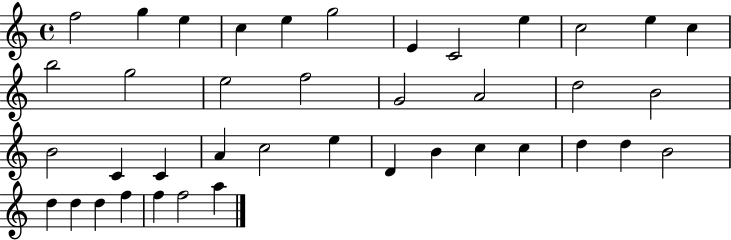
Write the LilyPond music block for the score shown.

{
  \clef treble
  \time 4/4
  \defaultTimeSignature
  \key c \major
  f''2 g''4 e''4 | c''4 e''4 g''2 | e'4 c'2 e''4 | c''2 e''4 c''4 | \break b''2 g''2 | e''2 f''2 | g'2 a'2 | d''2 b'2 | \break b'2 c'4 c'4 | a'4 c''2 e''4 | d'4 b'4 c''4 c''4 | d''4 d''4 b'2 | \break d''4 d''4 d''4 f''4 | f''4 f''2 a''4 | \bar "|."
}